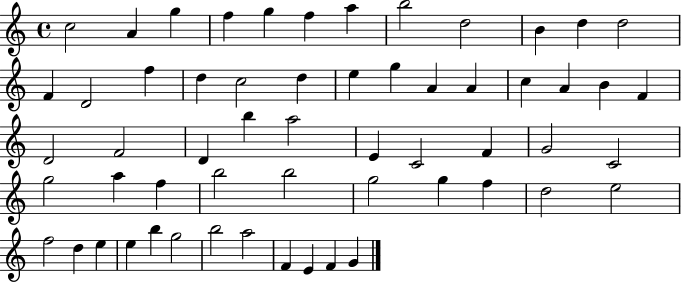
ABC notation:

X:1
T:
M:C
L:1/8
K:C
c4 A2 g2 | f2 g2 f2 a2 | b4 d4 | B2 d2 d4 |
F2 D4 f2 | d2 c4 d2 | e2 g2 A2 A2 | c2 A2 B2 F2 |
D4 F4 | D2 b2 a4 | E2 C4 F2 | G4 C4 |
g4 a2 f2 | b4 b4 | g4 g2 f2 | d4 e4 |
f4 d2 e2 | e2 b2 g4 | b4 a4 | F2 E2 F2 G2 |]